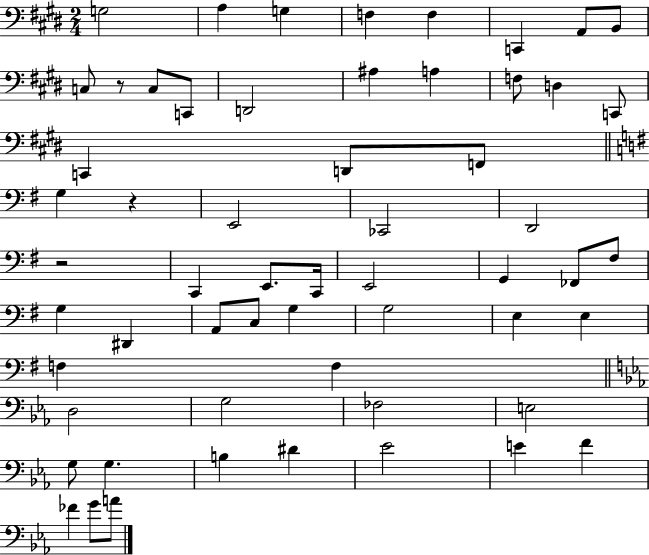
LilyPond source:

{
  \clef bass
  \numericTimeSignature
  \time 2/4
  \key e \major
  g2 | a4 g4 | f4 f4 | c,4 a,8 b,8 | \break c8 r8 c8 c,8 | d,2 | ais4 a4 | f8 d4 c,8 | \break c,4 d,8 f,8 | \bar "||" \break \key g \major g4 r4 | e,2 | ces,2 | d,2 | \break r2 | c,4 e,8. c,16 | e,2 | g,4 fes,8 fis8 | \break g4 dis,4 | a,8 c8 g4 | g2 | e4 e4 | \break f4 f4 | \bar "||" \break \key ees \major d2 | g2 | fes2 | e2 | \break g8 g4. | b4 dis'4 | ees'2 | e'4 f'4 | \break fes'4 g'8 a'8 | \bar "|."
}